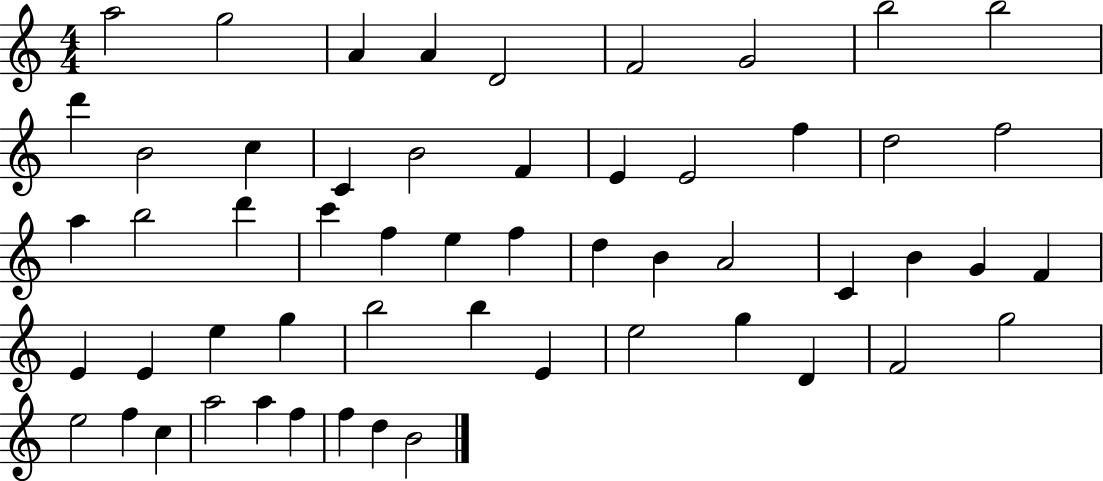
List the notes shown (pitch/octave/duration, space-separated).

A5/h G5/h A4/q A4/q D4/h F4/h G4/h B5/h B5/h D6/q B4/h C5/q C4/q B4/h F4/q E4/q E4/h F5/q D5/h F5/h A5/q B5/h D6/q C6/q F5/q E5/q F5/q D5/q B4/q A4/h C4/q B4/q G4/q F4/q E4/q E4/q E5/q G5/q B5/h B5/q E4/q E5/h G5/q D4/q F4/h G5/h E5/h F5/q C5/q A5/h A5/q F5/q F5/q D5/q B4/h